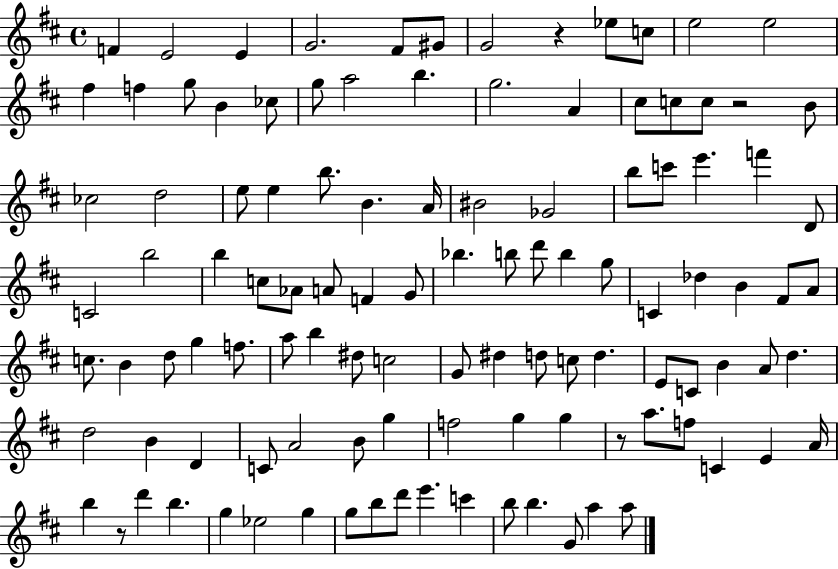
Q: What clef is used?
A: treble